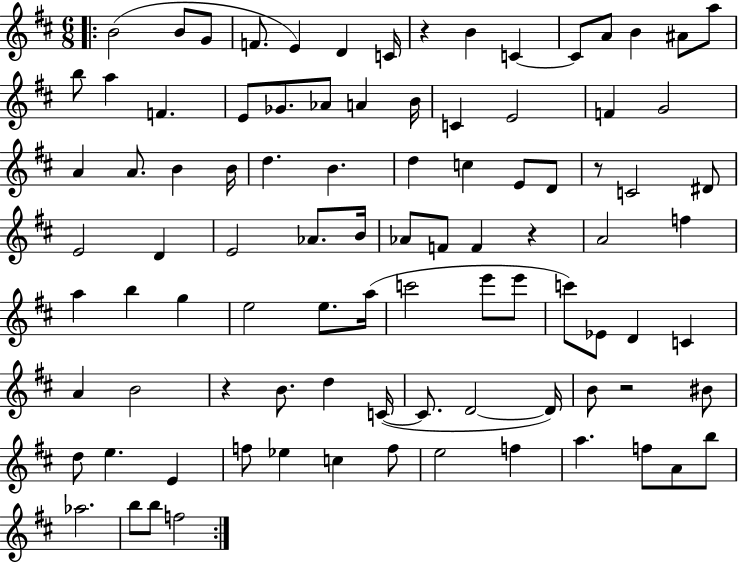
B4/h B4/e G4/e F4/e. E4/q D4/q C4/s R/q B4/q C4/q C4/e A4/e B4/q A#4/e A5/e B5/e A5/q F4/q. E4/e Gb4/e. Ab4/e A4/q B4/s C4/q E4/h F4/q G4/h A4/q A4/e. B4/q B4/s D5/q. B4/q. D5/q C5/q E4/e D4/e R/e C4/h D#4/e E4/h D4/q E4/h Ab4/e. B4/s Ab4/e F4/e F4/q R/q A4/h F5/q A5/q B5/q G5/q E5/h E5/e. A5/s C6/h E6/e E6/e C6/e Eb4/e D4/q C4/q A4/q B4/h R/q B4/e. D5/q C4/s C4/e. D4/h D4/s B4/e R/h B#4/e D5/e E5/q. E4/q F5/e Eb5/q C5/q F5/e E5/h F5/q A5/q. F5/e A4/e B5/e Ab5/h. B5/e B5/e F5/h